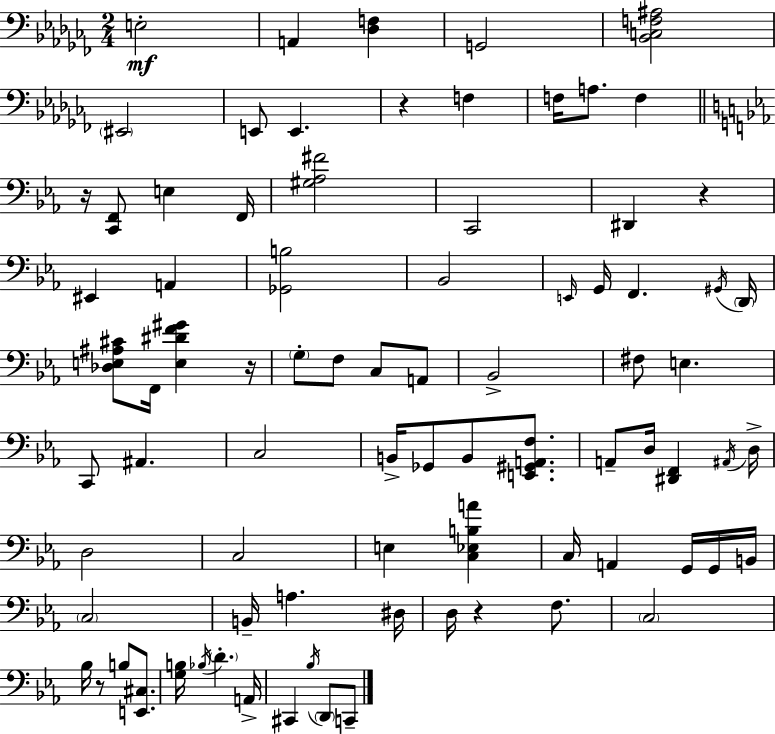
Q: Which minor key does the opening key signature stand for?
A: Ab minor